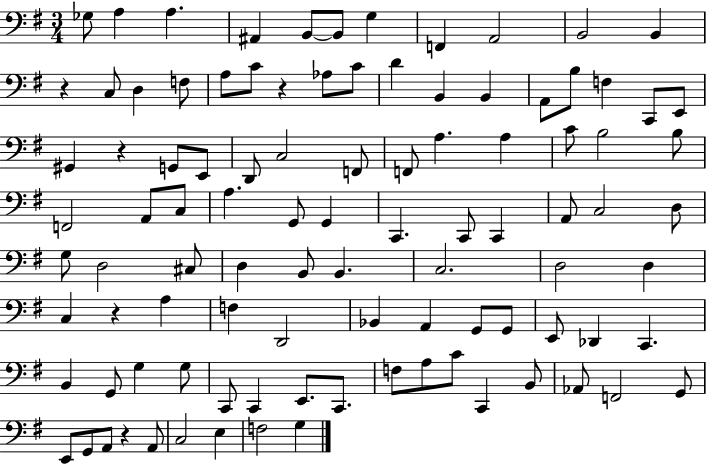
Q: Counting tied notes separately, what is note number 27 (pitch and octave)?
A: G#2